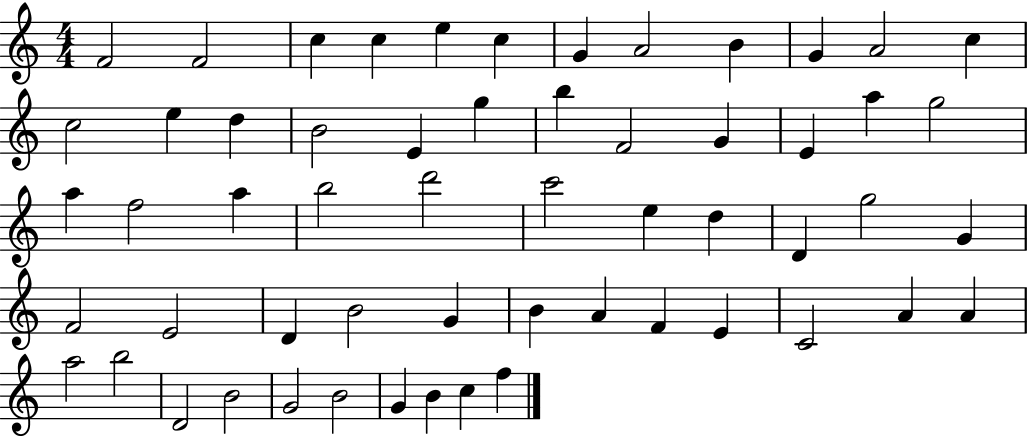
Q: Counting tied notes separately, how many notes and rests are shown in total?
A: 57